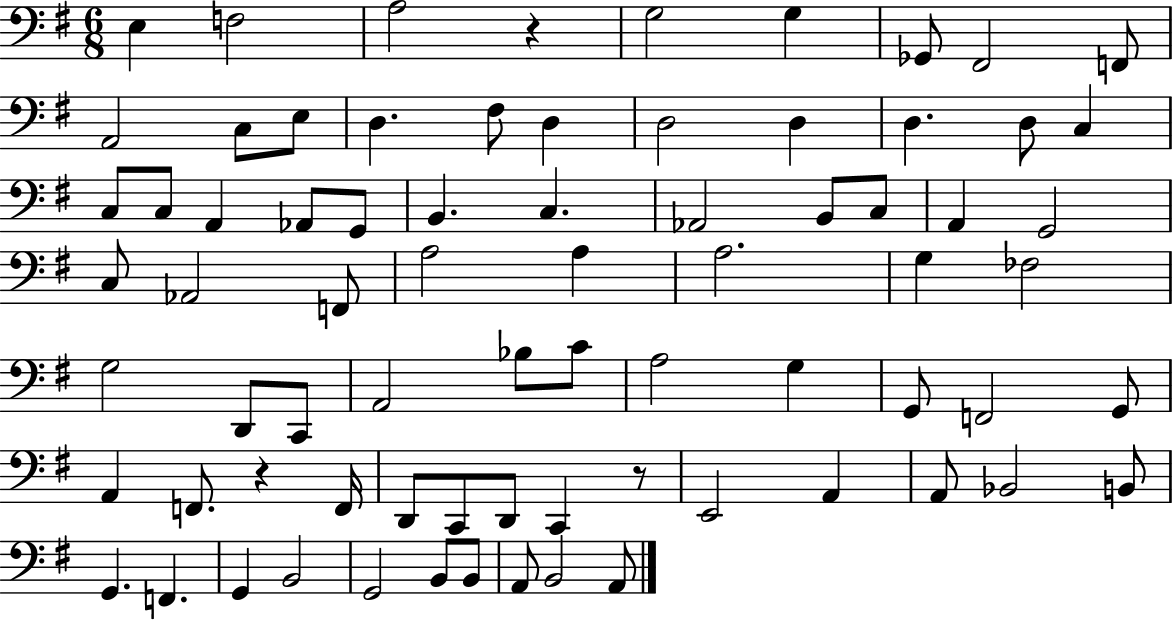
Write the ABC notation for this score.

X:1
T:
M:6/8
L:1/8
K:G clef=bass
E,2 =F,4 | A,4 z2 | G,4 G,2 | _G,, F,,4 =F,, |
A,,4 C, E, | D,3 F, D,2 | D,4 D,2 | D,3 D, C,2 |
C, C, A,,2 _A,, G,, | B,,3 C,3 | _A,,4 B,, C, | A,,2 G,,4 |
C, _A,,4 =F,, | A,4 A,2 | A,6 | G,2 _F,4 |
G,4 D,, C,, | A,,4 _B, C | A,4 G,2 | G,, =F,,4 G,, |
A,,2 =F,,3/2 z2 =F,,/2 | D,, C,, D,, C,,2 z | E,,4 A,,2 | A,, _B,,4 =B,, |
G,,3 =F,,3 | G,,2 B,,4 | G,,4 B,, B,, | A,, B,,4 A,, |]